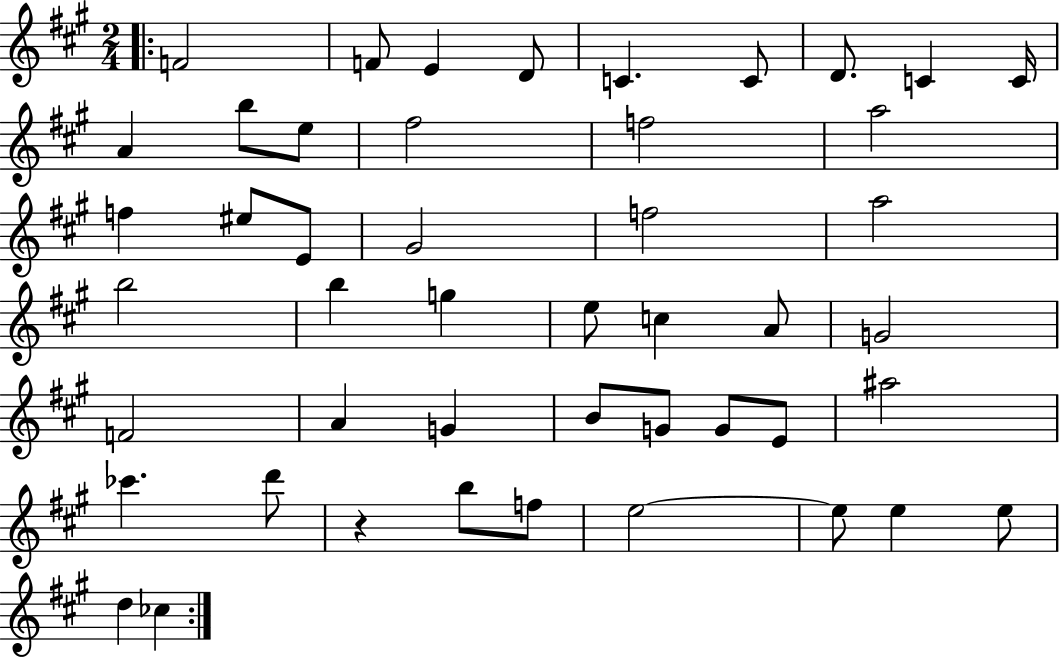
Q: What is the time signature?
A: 2/4